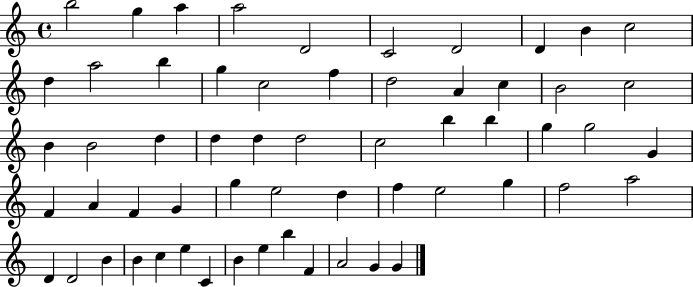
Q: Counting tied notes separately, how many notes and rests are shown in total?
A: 59